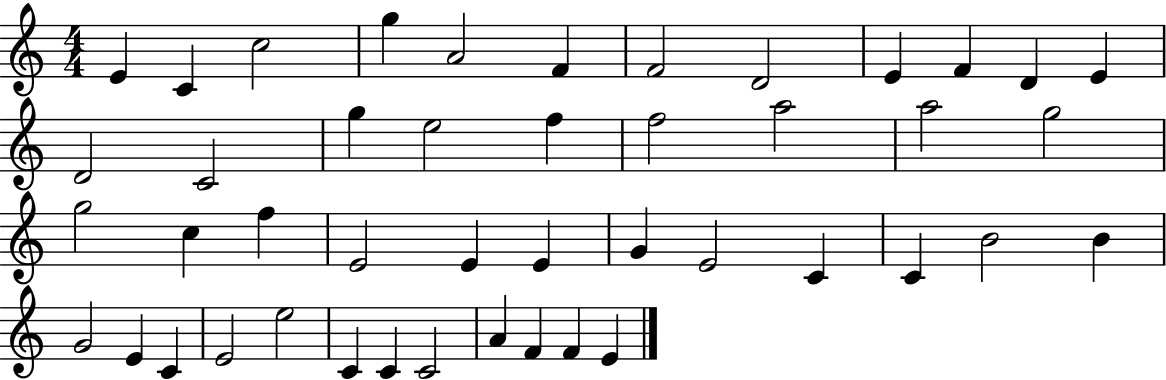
X:1
T:
M:4/4
L:1/8
K:C
E2 C2 c4 | g2 A4 F2 | F4 D4 | E2 F2 D2 E2 |
D4 C4 | g2 e4 f2 | f4 a4 | a4 g4 |
g4 c2 f2 | E4 E2 E2 | G2 E4 C2 | C2 B4 B2 |
G4 E2 C2 | E4 e4 | C2 C2 C4 | A2 F2 F2 E2 |]